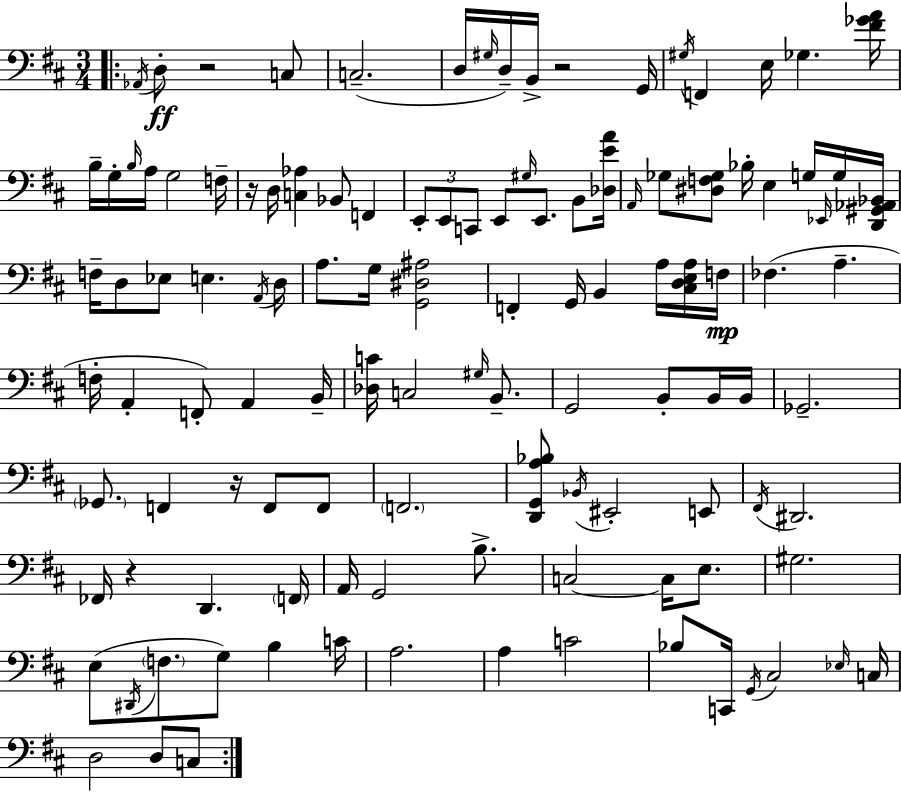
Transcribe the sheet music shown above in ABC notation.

X:1
T:
M:3/4
L:1/8
K:D clef=bass
|: {/_A,,/2} !ff!.D, z4 =C, | (!tenuto!=C,6 | D,/2 {^G,/2} !tenuto!D,/2) !accent!B,,/2 z4 =G,,/2 | {/^G,/2} =F,,2 E,/2 _G,3 [^F_GA]/2 |
!tenuto!B,/2 .G,/2 {B,/2} A,/2 G,4 !tenuto!=F,/2 | z/2 D,/2 [=C,_A,]2 _B,, =F,,2 | (3.E,, E,, =C,, E,, {^G,/2} E,,3/2 B,, [_D,EA]/2 | {A,,/2} _G, [^D,=F,_G,] ._B,/2 E,2 =G,/2 {_E,,/2} =G,/2 [=D,,^G,,_A,,_B,,]/2 |
!tenuto!=F,/2 D, _E, =E,3 {/A,,/2} D,/2 | A,3/2 G,/2 [G,,^D,^A,]4 | .=F,,2 G,,/2 B,,2 A,/2 [C,D,E,A,]/2 !mp!=F,/2 | (_F,3 !tenuto!A,3 |
.=F,/2 .A,,2 .=F,,) A,,2 !tenuto!B,,/2 | [_D,=C]/2 =C,4 {^G,/2} !tenuto!B,,3/2 | G,,4 .B,, B,,/2 B,,/2 | !tenuto!_G,,6 |
_G,,3/2 =F,,2 z/2 =F,, =F,, | =F,,6 | [D,,G,,A,_B,] {/_B,,/2} .^E,,4 =E,, | {/F,,/2} ^D,,6 |
_F,,/2 z2 D,,3 =F,,/2 | A,,/2 G,,4 !accent!B,3/2 | =C,4- =C,/2 E,3/2 | ^G,6 |
(E, {/^D,,/2} =F,3/2 G,) B,2 =C/2 | A,6 | A,2 =C4 | _B, =C,,/2 {/G,,/2} ^C,4 {_E,/2} =C,/2 |
D,4 D, =C, :|